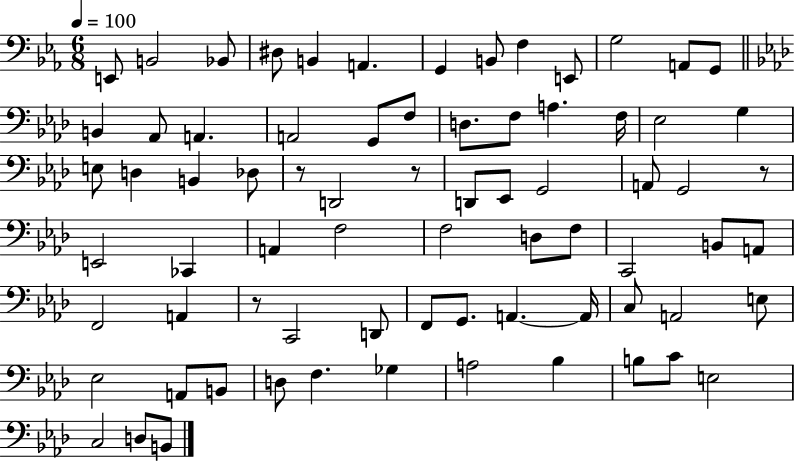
X:1
T:
M:6/8
L:1/8
Q:1/4=100
K:Eb clef=bass
=E,, =B,,4 _B,, | ^D, =B,,2 =A,,3 | G,,2 =B,, F,2 =E,, | G,4 =A,, G,, ||
K:Fm clef=bass
=B,,2 A,, =A,,3 | =A,,4 G,, F, | =D,3/2 F, =A,3 F,/2 | E,4 G,2 |
=E, =D,2 =B,,2 _D, | z =D,,4 z | =D,, E,, G,,4 | =A,, G,,4 z |
=E,,4 _C,,2 | =A,,2 F,4 | F,4 =D, F, | C,,4 =B,, =A,, |
F,,4 =A,,2 | z C,,4 =D,, | F,, G,,3/2 =A,,3- =A,,/2 | C, =A,,4 =E, |
E,4 =A,, =B,, | =D, F,3 _G,2 | =A,4 B,2 | =B, C =E,4 |
C,4 =D, =B,, |]